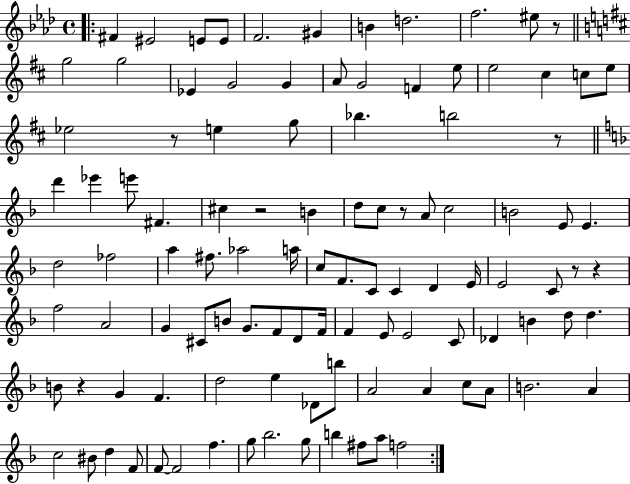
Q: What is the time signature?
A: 4/4